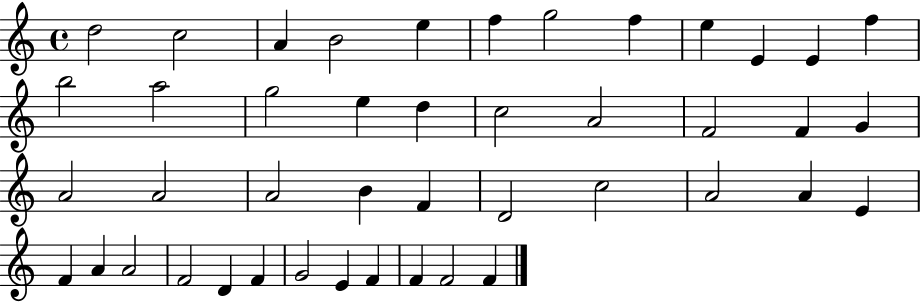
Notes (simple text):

D5/h C5/h A4/q B4/h E5/q F5/q G5/h F5/q E5/q E4/q E4/q F5/q B5/h A5/h G5/h E5/q D5/q C5/h A4/h F4/h F4/q G4/q A4/h A4/h A4/h B4/q F4/q D4/h C5/h A4/h A4/q E4/q F4/q A4/q A4/h F4/h D4/q F4/q G4/h E4/q F4/q F4/q F4/h F4/q